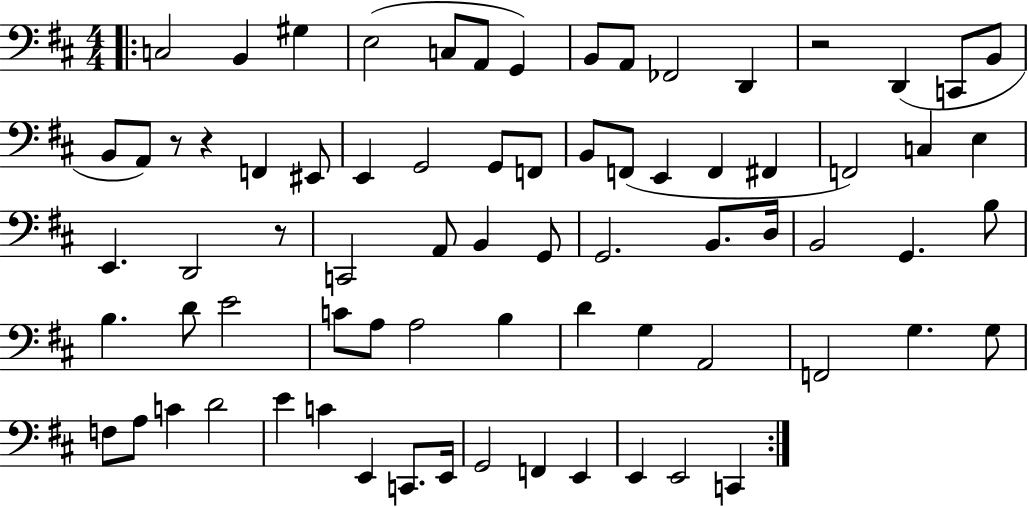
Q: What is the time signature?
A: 4/4